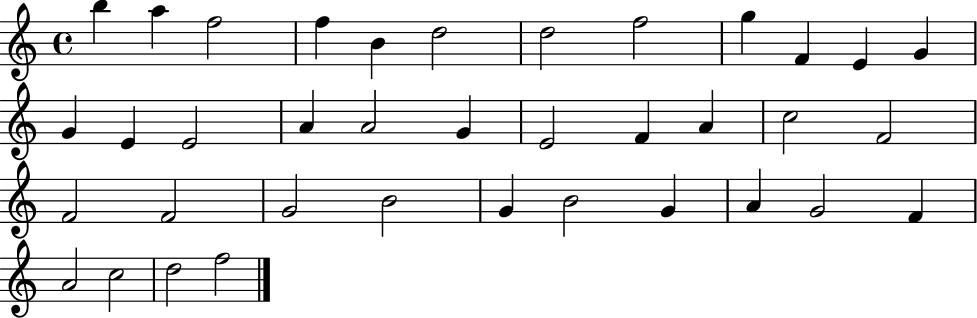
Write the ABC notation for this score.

X:1
T:
M:C
L:1/8
K:C
b2 a2 f4 | f2 B2 d4 | d4 f4 | g2 F2 E2 G2 |
G2 E2 E4 | A2 A4 G2 | E4 F2 A2 | c4 F4 |
F4 F4 | G4 B4 | G2 B4 G2 | A2 G4 F2 |
A4 c4 | d4 f4 |]